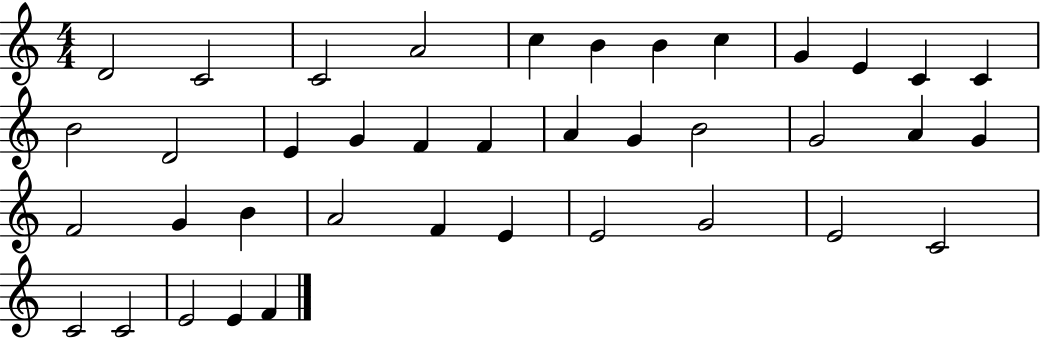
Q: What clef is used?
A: treble